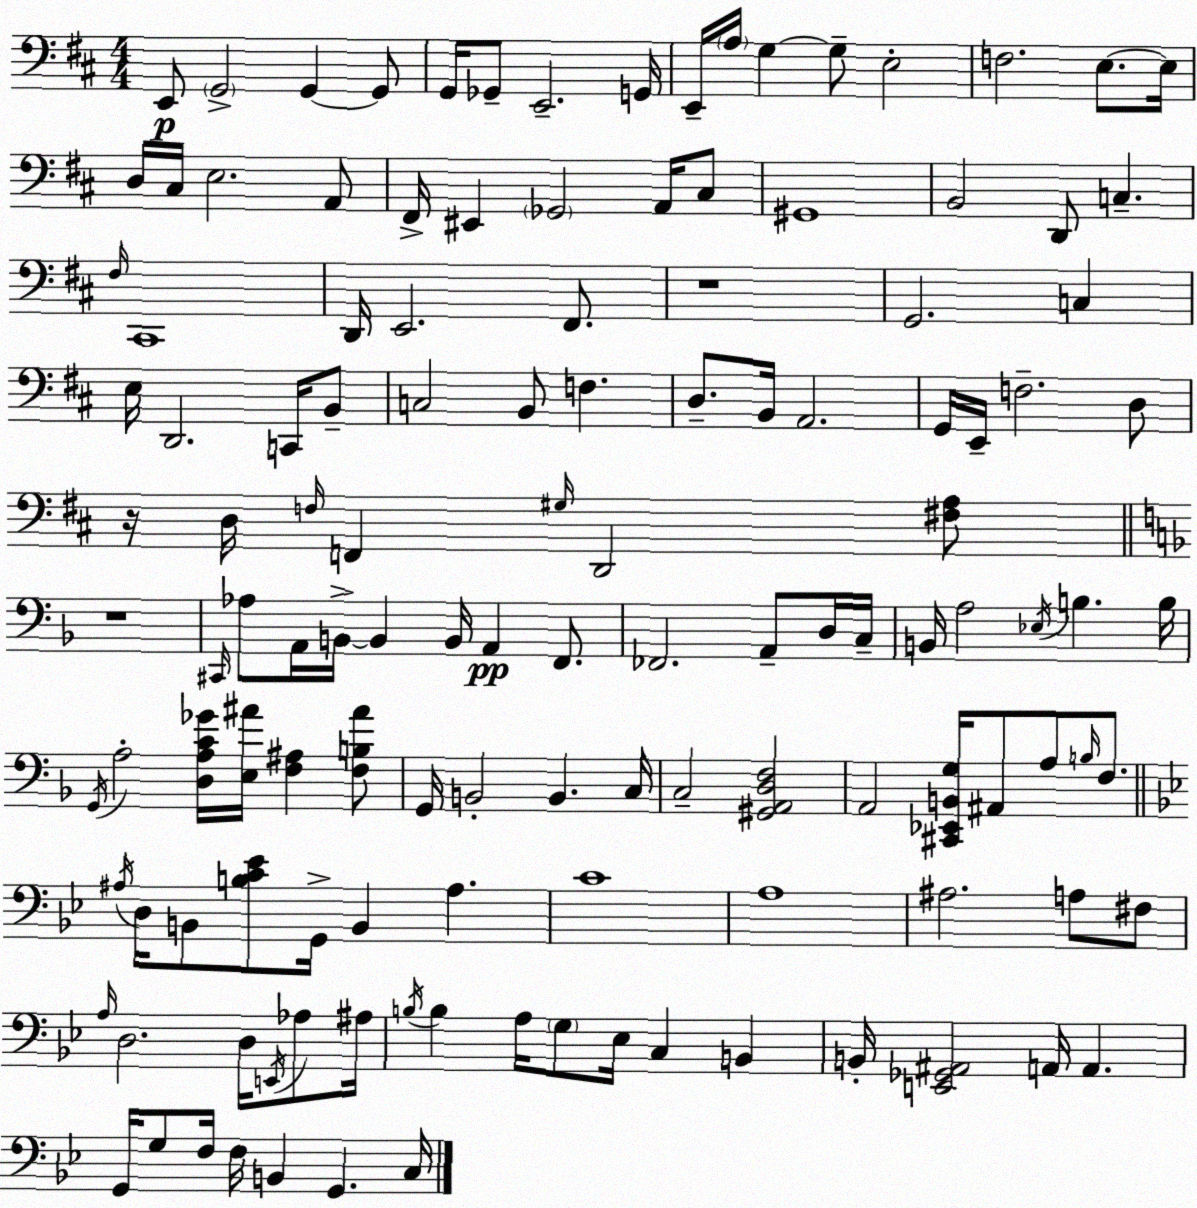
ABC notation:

X:1
T:
M:4/4
L:1/8
K:D clef=bass
!p!E,, !accent!G,,4 G,,2- G,, | G,,/2 !tenuto!_G,, !tenuto!E,,6 =G,,/2 | !tenuto!E,,/2 A,/2 G,2- !tenuto!G, .E,4 | =F,6 E,3/2- E,/2 |
D,/2 C,/2 E,6 A,, | !accent!F,,/2 ^E,,2 _G,,4 A,,/2 C, | ^G,,8 | B,,4 D,, !tenuto!=C,3 |
{F,/2} C,,8 | D,,/2 E,,6 F,,3/2 | z8 | G,,6 =C,2 |
E,/2 D,,6 =C,,/2 !tenuto!B,, | =C,4 B,, =F,3 | !tenuto!D,3/2 B,,/2 A,,6 | G,,/2 !tenuto!E,,/2 !tenuto!=F,6 D, |
z/2 D,/2 {=F,/2} =F,,2 {^G,/2} D,,4 [^F,A,] ||
K:F clef=bass
z8 | {^C,,/2} _A, =A,,/2 !accent!=B,,/2- =B,,2 =B,,/2 !pp!=A,,2 F,,3/2 | _F,,6 !tenuto!A,, D,/2 !tenuto!C,/2 | =B,,/2 A,4 {/_E,/2} =B,3 =B,/2 |
{/G,,/2} .A,4 [D,A,C_G]/2 [E,^A]/2 [F,^A,]2 [F,=B,^A] | G,,/2 .=B,,4 =B,,3 C,/2 | !tenuto!C,4 [^G,,A,,D,F,]4 | A,,4 [^C,,_E,,=B,,G,]/2 ^A,, =A, {=B,/2} F,3/2 ||
K:Gm clef=bass
{/^A,/2} D,/2 =B,, [=B,CE] !accent!G,,/2 =B,,2 ^A,3 | C8 | A,8 | ^A,6 =A, ^F, |
{A,/2} D,6 D,/2 {/=E,,/2} _A, ^A,/2 | {/=B,/2} =B,2 A,/2 G, E,/2 C,2 =B,,2 | .=B,,/2 [=E,,_G,,^A,,]4 =A,,/2 =A,,3 | G,,/2 G, F,/2 F,/2 =B,,2 G,,3 C,/2 |]